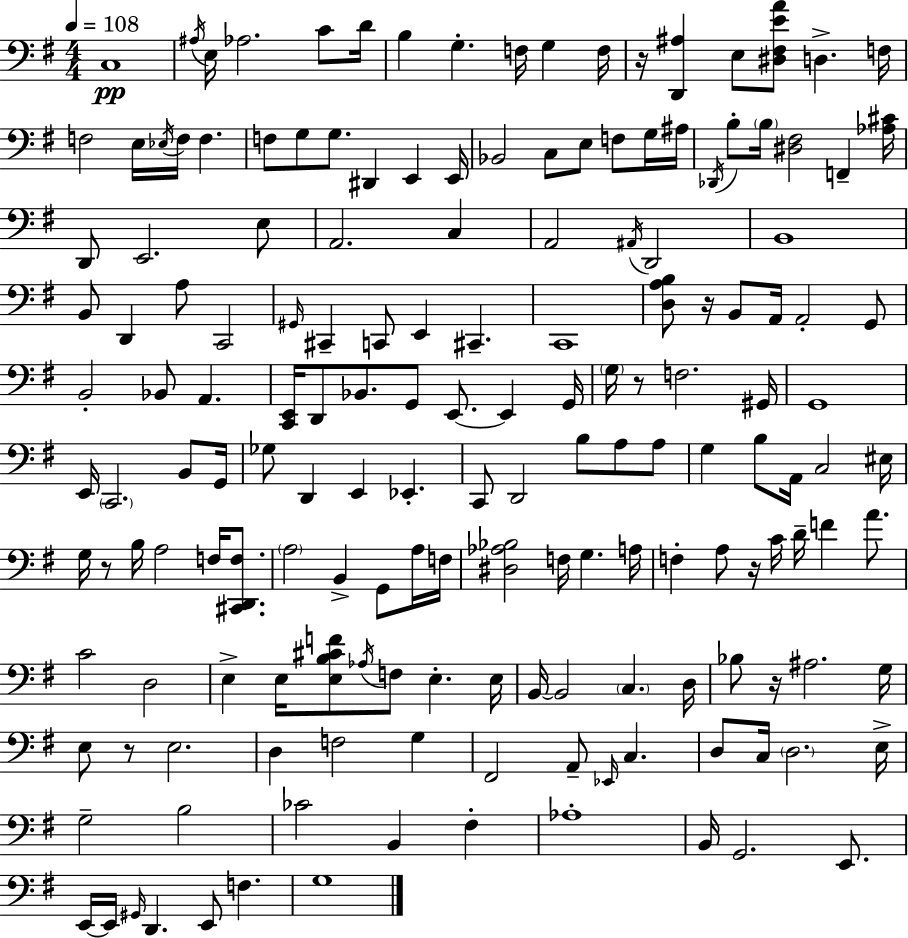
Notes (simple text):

C3/w {A#3/s} E3/s Ab3/h. C4/e D4/s B3/q G3/q. F3/s G3/q F3/s R/s [D2,A#3]/q E3/e [D#3,F#3,E4,A4]/e D3/q. F3/s F3/h E3/s {Eb3/s} F3/s F3/q. F3/e G3/e G3/e. D#2/q E2/q E2/s Bb2/h C3/e E3/e F3/e G3/s A#3/s {Db2/s} B3/e B3/s [D#3,F#3]/h F2/q [Ab3,C#4]/s D2/e E2/h. E3/e A2/h. C3/q A2/h {A#2/s} D2/h B2/w B2/e D2/q A3/e C2/h {G#2/s} C#2/q C2/e E2/q C#2/q. C2/w [D3,A3,B3]/e R/s B2/e A2/s A2/h G2/e B2/h Bb2/e A2/q. [C2,E2]/s D2/e Bb2/e. G2/e E2/e. E2/q G2/s G3/s R/e F3/h. G#2/s G2/w E2/s C2/h. B2/e G2/s Gb3/e D2/q E2/q Eb2/q. C2/e D2/h B3/e A3/e A3/e G3/q B3/e A2/s C3/h E#3/s G3/s R/e B3/s A3/h F3/s [C#2,D2,F3]/e. A3/h B2/q G2/e A3/s F3/s [D#3,Ab3,Bb3]/h F3/s G3/q. A3/s F3/q A3/e R/s C4/s D4/s F4/q A4/e. C4/h D3/h E3/q E3/s [E3,B3,C#4,F4]/e {Ab3/s} F3/e E3/q. E3/s B2/s B2/h C3/q. D3/s Bb3/e R/s A#3/h. G3/s E3/e R/e E3/h. D3/q F3/h G3/q F#2/h A2/e {Eb2/s} C3/q. D3/e C3/s D3/h. E3/s G3/h B3/h Cb4/h B2/q F#3/q Ab3/w B2/s G2/h. E2/e. E2/s E2/s {G#2/s} D2/q. E2/e F3/q. G3/w